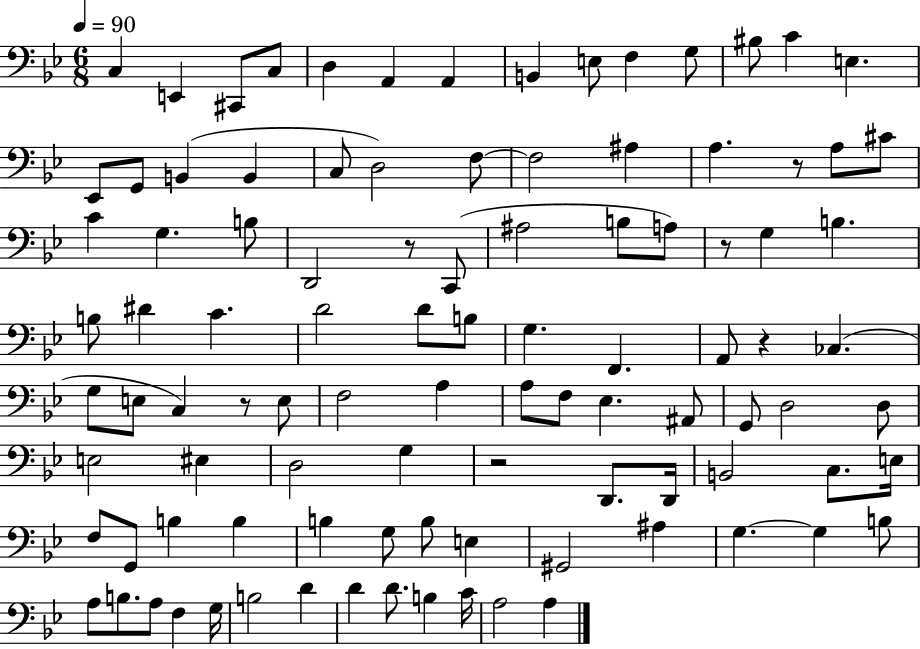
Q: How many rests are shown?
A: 6